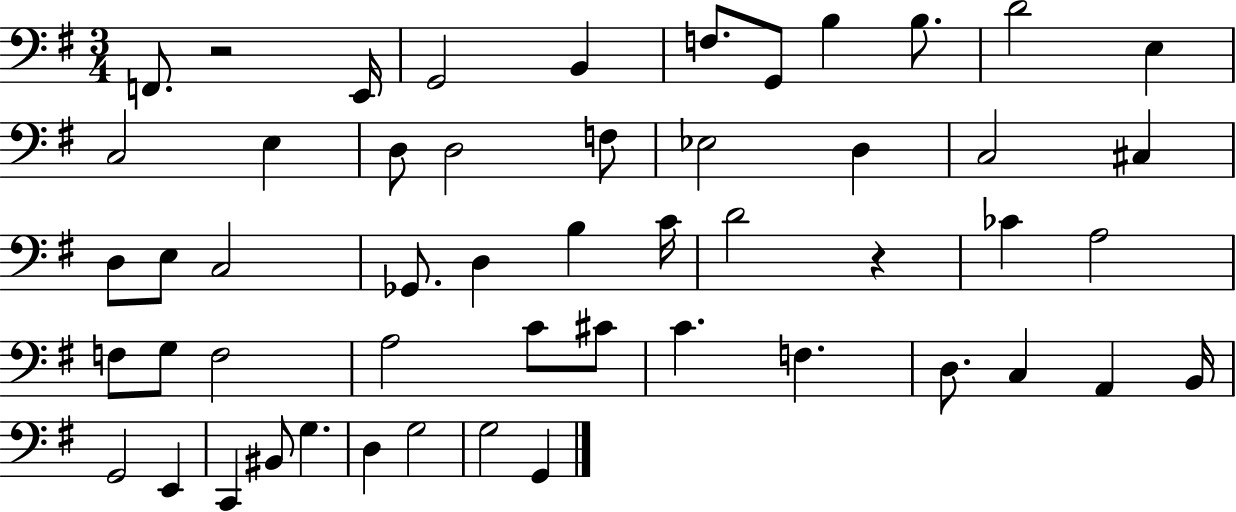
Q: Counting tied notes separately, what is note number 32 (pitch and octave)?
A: F3